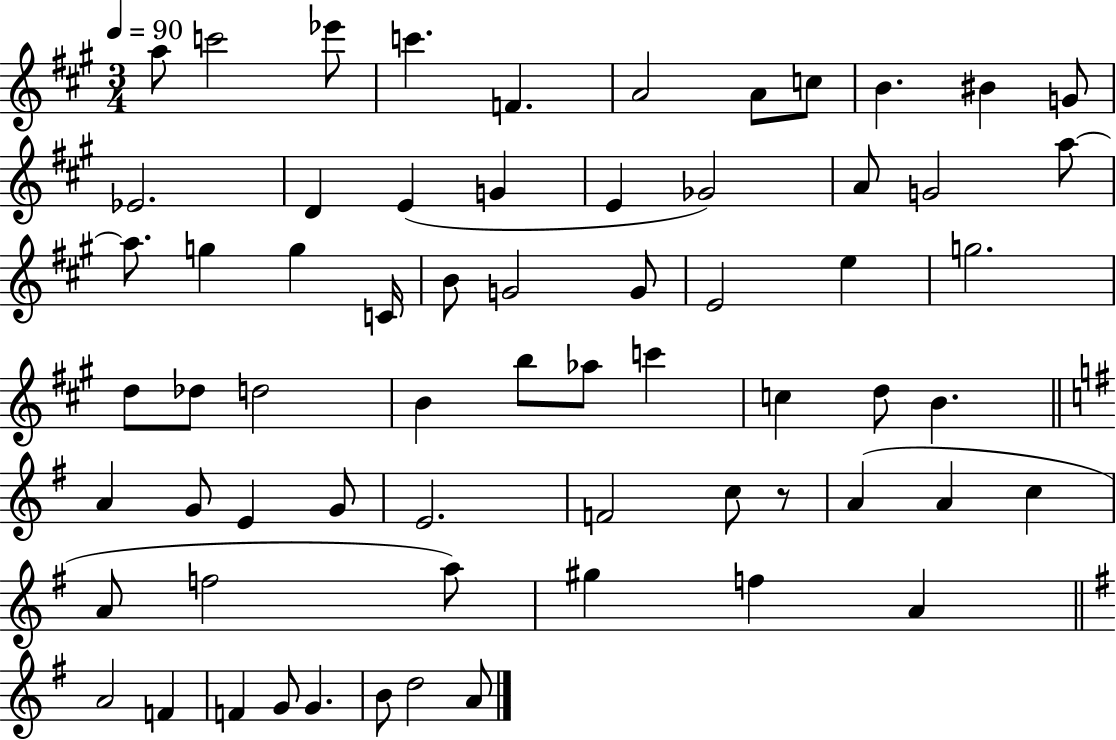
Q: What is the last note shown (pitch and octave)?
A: A4